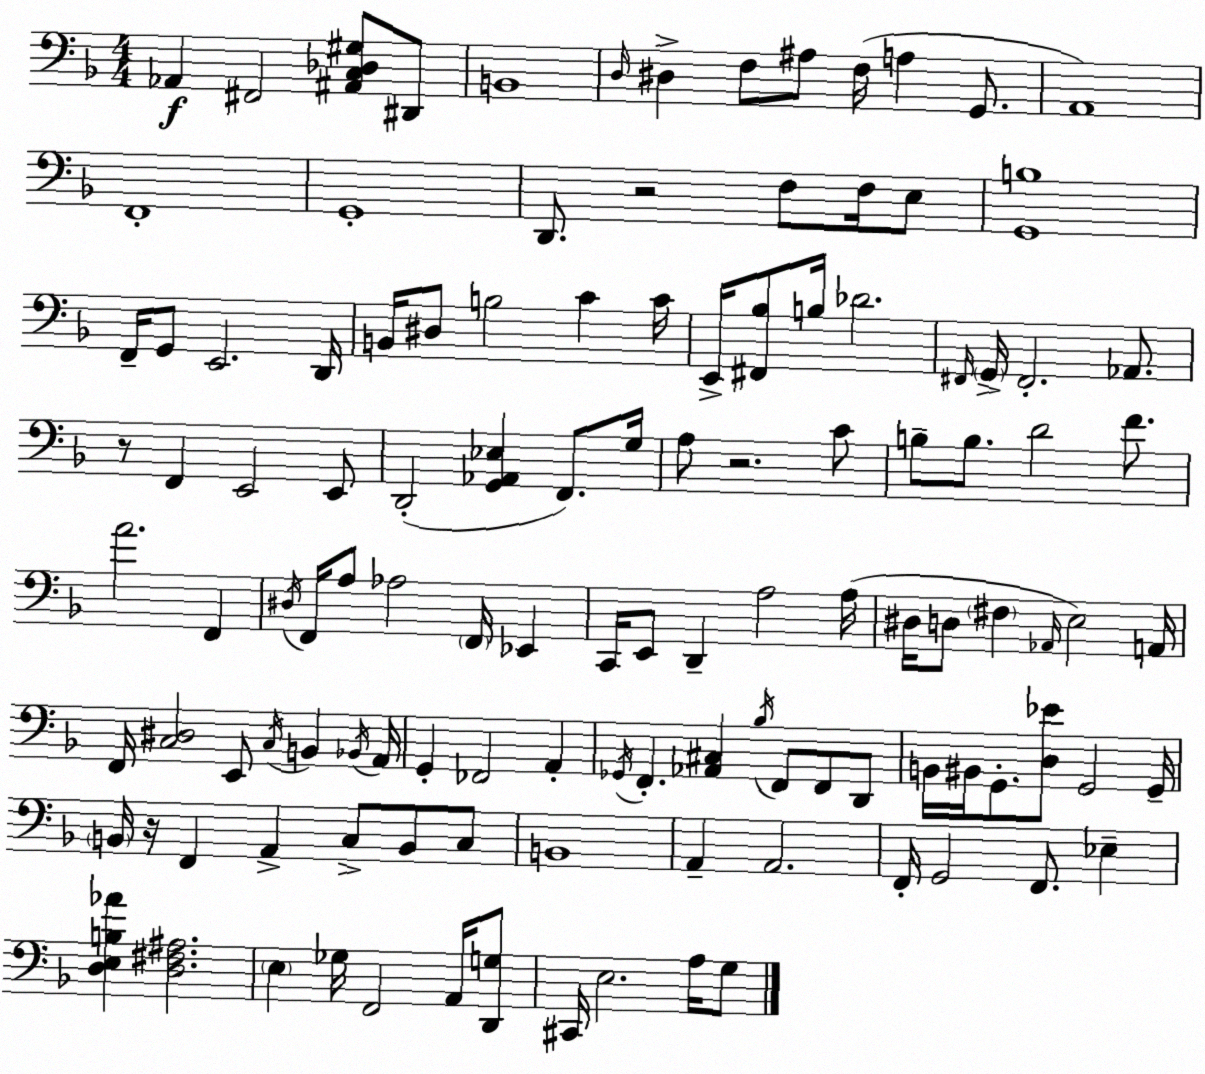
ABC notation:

X:1
T:
M:4/4
L:1/8
K:Dm clef=bass
!f!_A,,2 ^F,,4 [^A,,C,_D,^G,] ^D,, | =B,,8 | {D,/2} !accent!^D,2 F, ^A, (F,/2 =A,2 G,,3/2 | A,,8) |
.F,,8 | .G,,8 | D,,3/2 z4 F, F,/2 E, | [G,,=B,]8 |
!tenuto!F,,/2 G,, E,,6 D,,/2 | =B,,/2 ^D, =B,4 C2 C/2 | !accent!E,,/2 [^F,,B,] =B,/2 _D6 | {^F,,/2} !accent!G,,/2 .^F,,6 _A,,3/2 |
z F,,2 E,,4 E,, | (.D,,4 [G,,_A,,_E,]2 F,,3/2) G,/2 | A, z6 C | !tenuto!=B, =B,3/2 D4 F3/2 |
A6 F,,2 | {/^D,/2} F,,/2 A, _A,4 F,,/2 _E,,2 | C,,/2 E,, !tenuto!D,,2 A,4 (A,/2 | ^D,/2 =D, ^F,2 {_A,,/2} E,4) =A,,/2 |
F,,/2 [C,^D,]4 E,, {/C,/2} =B,,2 {/_B,,/2} A,,/2 | .G,,2 _F,,4 .A,,2 | {/_G,,/2} .F,,3 [_A,,^C,]2 {/B,/2} F,, F,, D,, | =B,,/2 ^B,,/2 .G,,3/2 [D,_E] G,,4 !tenuto!G,,/2 |
=B,,/2 z/2 F,,2 !accent!A,,2 !accent!C, =B,, C, | =B,,8 | !tenuto!A,,2 A,,6 | .F,,/2 G,,4 F,,3/2 !tenuto!_E,2 |
[D,E,=B,_A]2 [D,^F,^A,]6 | E,2 _G,/2 F,,4 A,,/2 [D,,=G,] | ^C,,/2 E,6 A,/2 G, |]